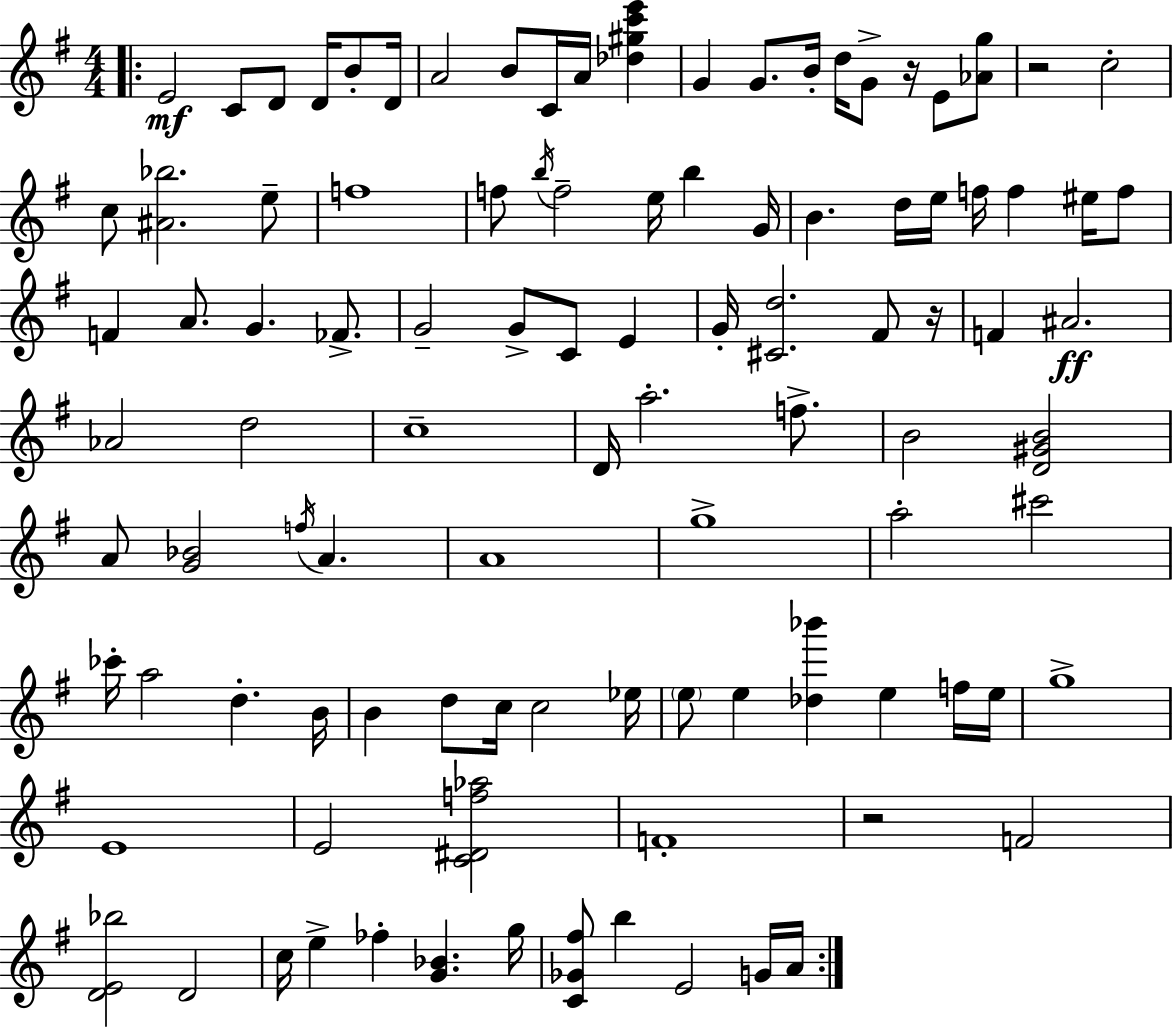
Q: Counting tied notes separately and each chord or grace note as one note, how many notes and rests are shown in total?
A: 102